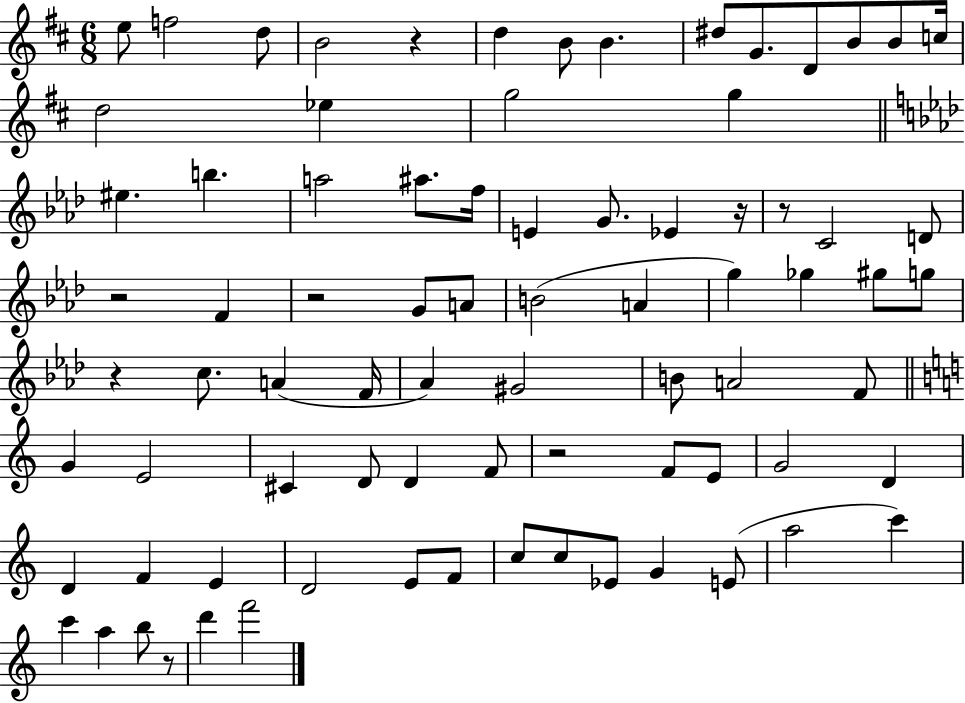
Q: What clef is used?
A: treble